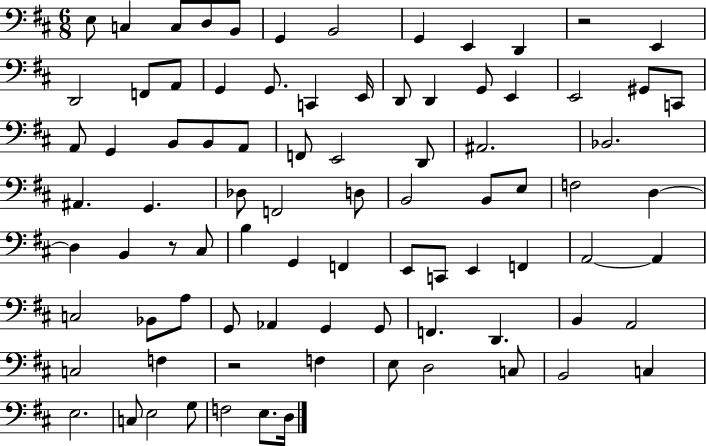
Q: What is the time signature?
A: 6/8